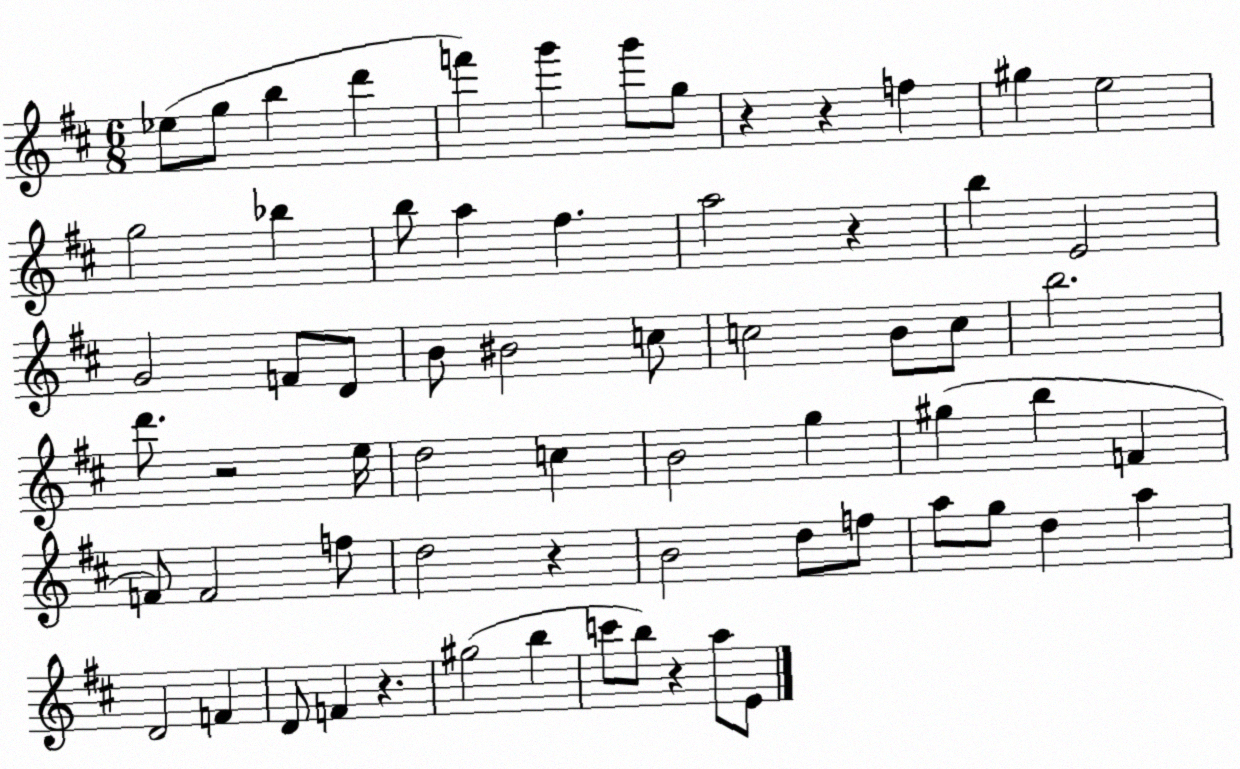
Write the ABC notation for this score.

X:1
T:
M:6/8
L:1/8
K:D
(_e g b2 d'2 | =f'2) g'2 g' g | z2 z2 =f2 | ^g2 e4 |
g4 _b2 | b a2 f3 | a4 z2 | b2 E4 |
G4 =F D | B ^B4 =c | =c4 B =c | b6 |
d'3/2 z4 e/2 | d4 =c2 | B4 g2 | (^g2 b2 =F2 |
=F) =F4 =f | d4 z2 | B4 d =f | a g d2 a2 |
D4 =F2 | D =F2 z3 | (^g4 b2 | =c' b) z2 a E |]